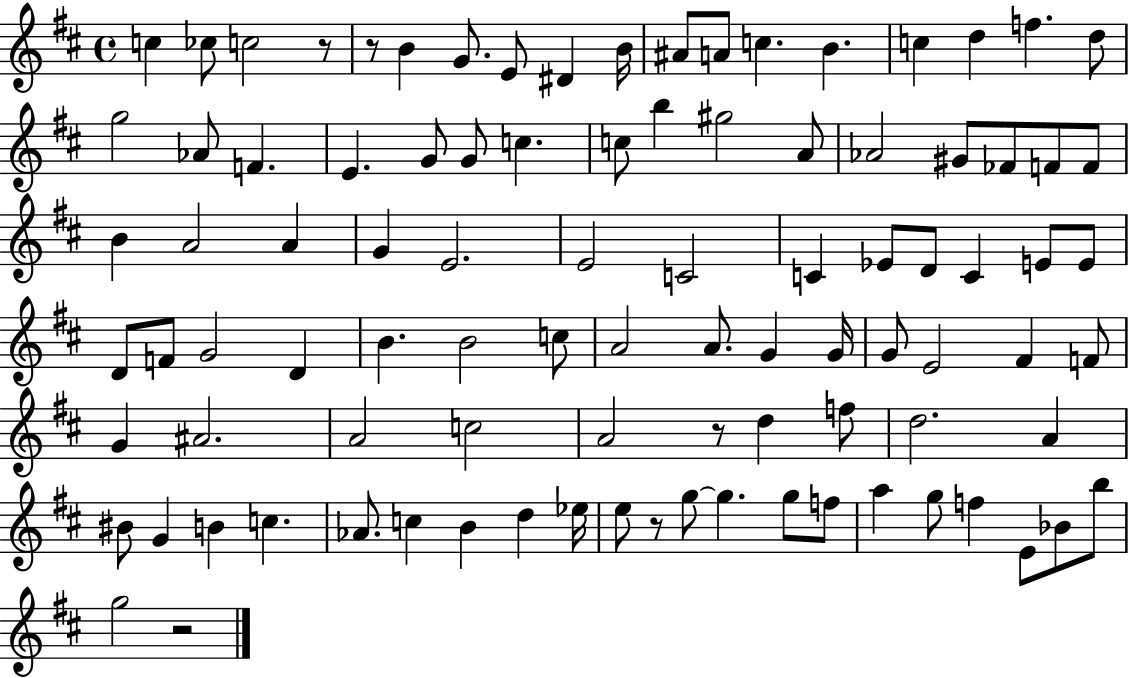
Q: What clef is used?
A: treble